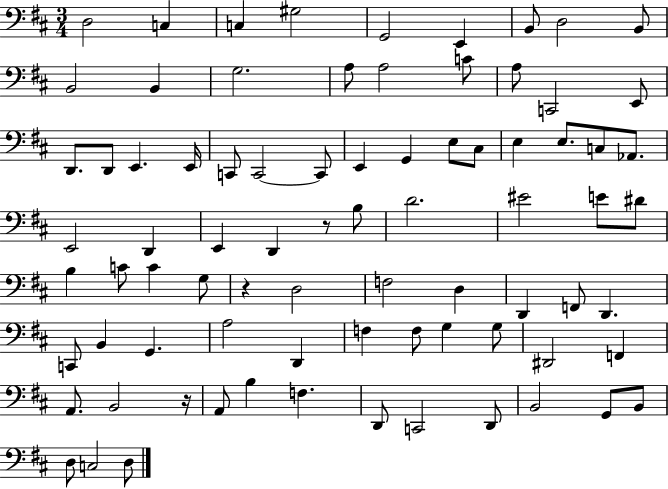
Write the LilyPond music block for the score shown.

{
  \clef bass
  \numericTimeSignature
  \time 3/4
  \key d \major
  d2 c4 | c4 gis2 | g,2 e,4 | b,8 d2 b,8 | \break b,2 b,4 | g2. | a8 a2 c'8 | a8 c,2 e,8 | \break d,8. d,8 e,4. e,16 | c,8 c,2~ c,8 | e,4 g,4 e8 cis8 | e4 e8. c8 aes,8. | \break e,2 d,4 | e,4 d,4 r8 b8 | d'2. | eis'2 e'8 dis'8 | \break b4 c'8 c'4 g8 | r4 d2 | f2 d4 | d,4 f,8 d,4. | \break c,8 b,4 g,4. | a2 d,4 | f4 f8 g4 g8 | dis,2 f,4 | \break a,8. b,2 r16 | a,8 b4 f4. | d,8 c,2 d,8 | b,2 g,8 b,8 | \break d8 c2 d8 | \bar "|."
}